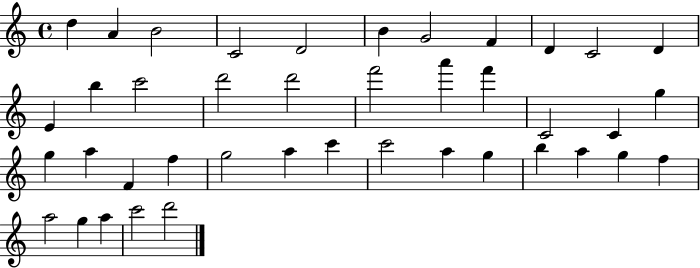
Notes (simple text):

D5/q A4/q B4/h C4/h D4/h B4/q G4/h F4/q D4/q C4/h D4/q E4/q B5/q C6/h D6/h D6/h F6/h A6/q F6/q C4/h C4/q G5/q G5/q A5/q F4/q F5/q G5/h A5/q C6/q C6/h A5/q G5/q B5/q A5/q G5/q F5/q A5/h G5/q A5/q C6/h D6/h